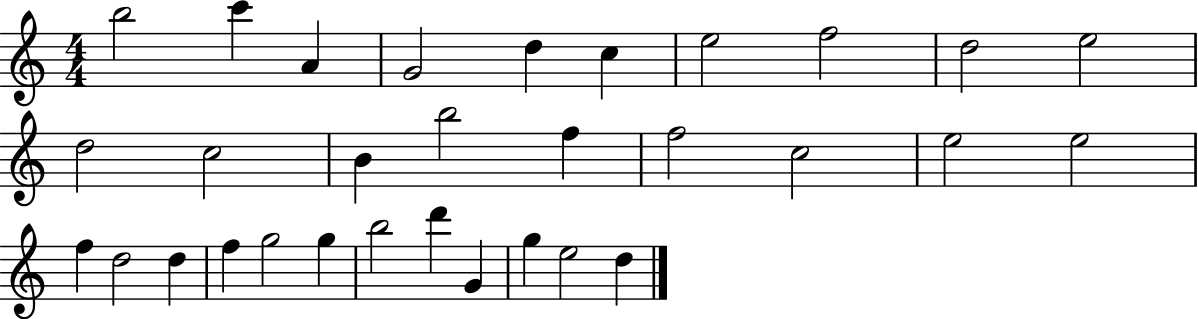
B5/h C6/q A4/q G4/h D5/q C5/q E5/h F5/h D5/h E5/h D5/h C5/h B4/q B5/h F5/q F5/h C5/h E5/h E5/h F5/q D5/h D5/q F5/q G5/h G5/q B5/h D6/q G4/q G5/q E5/h D5/q